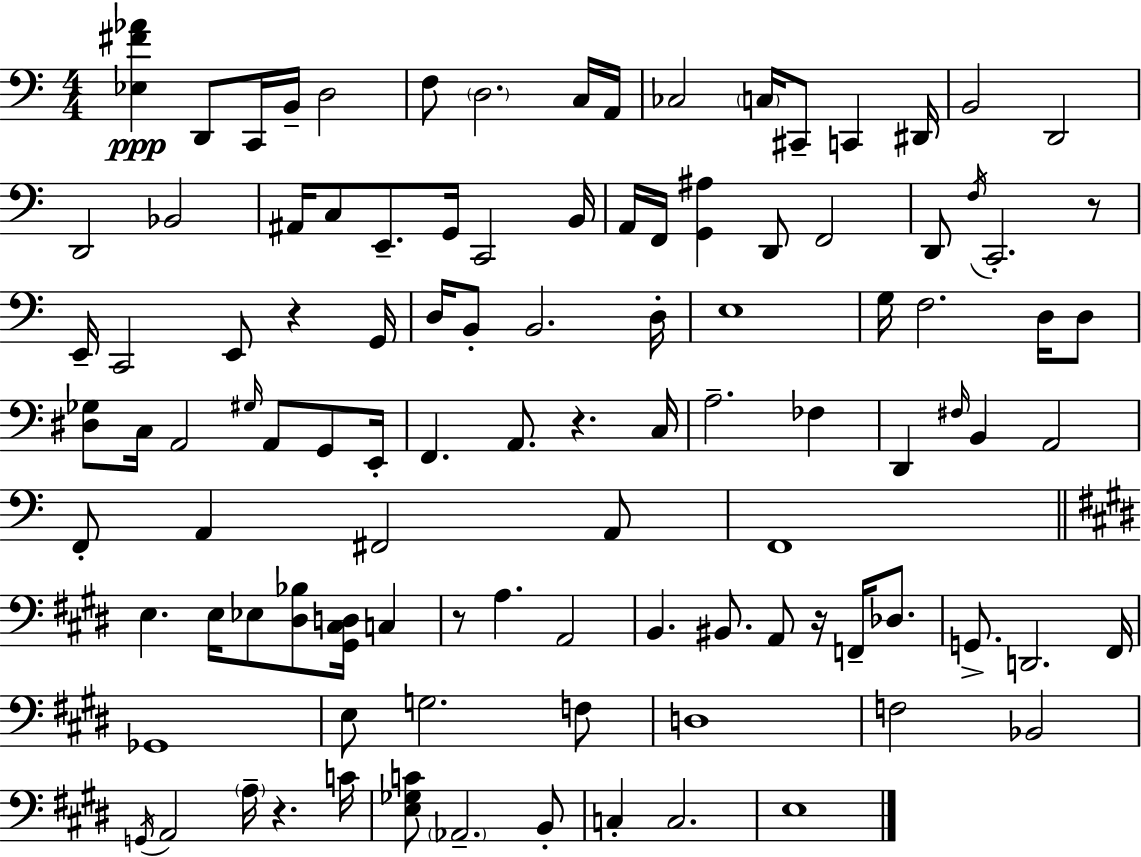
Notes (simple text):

[Eb3,F#4,Ab4]/q D2/e C2/s B2/s D3/h F3/e D3/h. C3/s A2/s Cb3/h C3/s C#2/e C2/q D#2/s B2/h D2/h D2/h Bb2/h A#2/s C3/e E2/e. G2/s C2/h B2/s A2/s F2/s [G2,A#3]/q D2/e F2/h D2/e {F3/s} C2/h. R/e E2/s C2/h E2/e R/q G2/s D3/s B2/e B2/h. D3/s E3/w G3/s F3/h. D3/s D3/e [D#3,Gb3]/e C3/s A2/h {G#3/s} A2/e G2/e E2/s F2/q. A2/e. R/q. C3/s A3/h. Fb3/q D2/q {F#3/s} B2/q A2/h F2/e A2/q F#2/h A2/e F2/w E3/q. E3/s Eb3/e [D#3,Bb3]/e [G#2,C#3,D3]/s C3/q R/e A3/q. A2/h B2/q. B#2/e. A2/e R/s F2/s Db3/e. G2/e. D2/h. F#2/s Gb2/w E3/e G3/h. F3/e D3/w F3/h Bb2/h {G2/s} A2/h A3/s R/q. C4/s [E3,Gb3,C4]/e Ab2/h. B2/e C3/q C3/h. E3/w